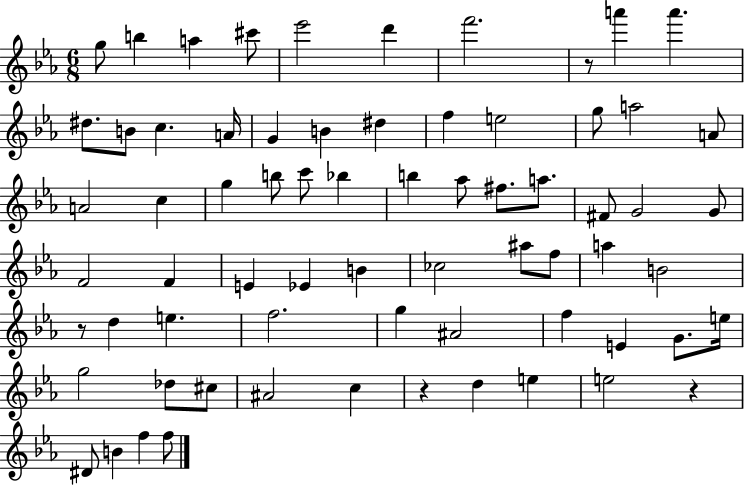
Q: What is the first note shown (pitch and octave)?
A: G5